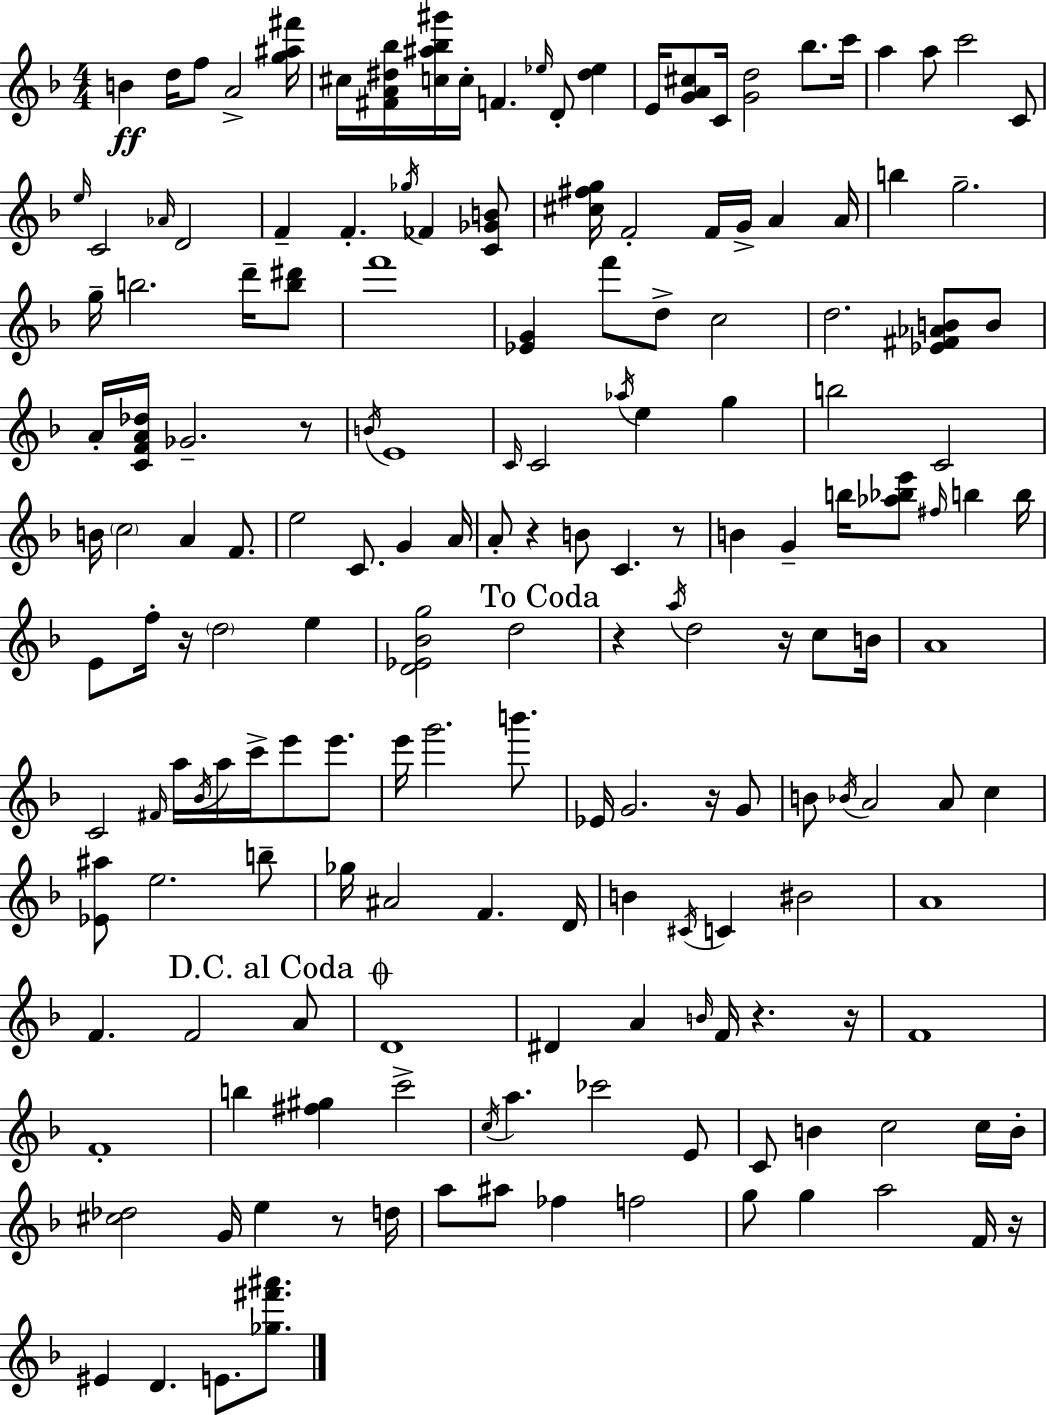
X:1
T:
M:4/4
L:1/8
K:Dm
!ff!=B2 d/2 f !accent!A4 [g^a^f']/2 | ^c/2 [^FA^db]/2 [=c^ab^g']/2 .=c/2 =F3 {_e/2} .=D [^d_e]2 | E/2 [GA^c] =C/2 [Gd]4 b3/2 =c'/2 | a2 a c'4 C |
{e/2} C4 {_A/2} D4 | !tenuto!F2 .F3 {/_g/2} _F2 [C_G=B] | [^c^fg]/2 .=F4 =F/2 !accent!G/2 A2 A/2 | =b2 !tenuto!g6 |
!tenuto!g/2 =b6 !tenuto!d'/2 [=b^d'] | f'8 | [_EG]2 f' !accent!d c4 | d6 [_E^F_A=B] =B |
.A/2 [CFA_d]/2 !tenuto!_G6 z | {/=B/2} E8 | {C/2} C4 {/_a/2} e2 g2 | =b4 C4 |
=B/2 c4 A2 F3/2 | e4 C3/2 G2 A/2 | .A z2 =B C3 z | =B2 !tenuto!G2 =b/2 [_a_be'] {^f/2} =b2 =b/2 |
E .f/2 z/2 d4 e2 | [D_EBg]4 d4 "^To Coda"| z2 {/a/2} d4 z/2 c =B/2 | A8 |
C4 {^F/2} a/2 {/B/2} a/2 !accent!c'/2 e' e'3/2 | e'/2 g'6 =b'3/2 | _E/2 G6 z/2 G | =B {/_B/2} A4 A c2 |
[_E^a] =e6 !tenuto!=b | _g/2 ^A4 F3 D/2 | =B2 {/^C/2} =C2 ^B4 | A8 |
F3 F4 A "^D.C. al Coda"| !coda!D8 | ^D2 A2 {=B/2} F/2 z3 z/2 | F8 |
.F8 | =b2 [^f^g]2 !accent!c'4 | {/c/2} a3 _c'4 E | C =B2 c4 c/2 .=B/2 |
[^c_d]4 G/2 e2 z =d/2 | a ^a _f2 =f4 | g g2 a4 F/2 z/2 | ^E2 D3 =E3/2 [_g^f'^a']3/2 |]